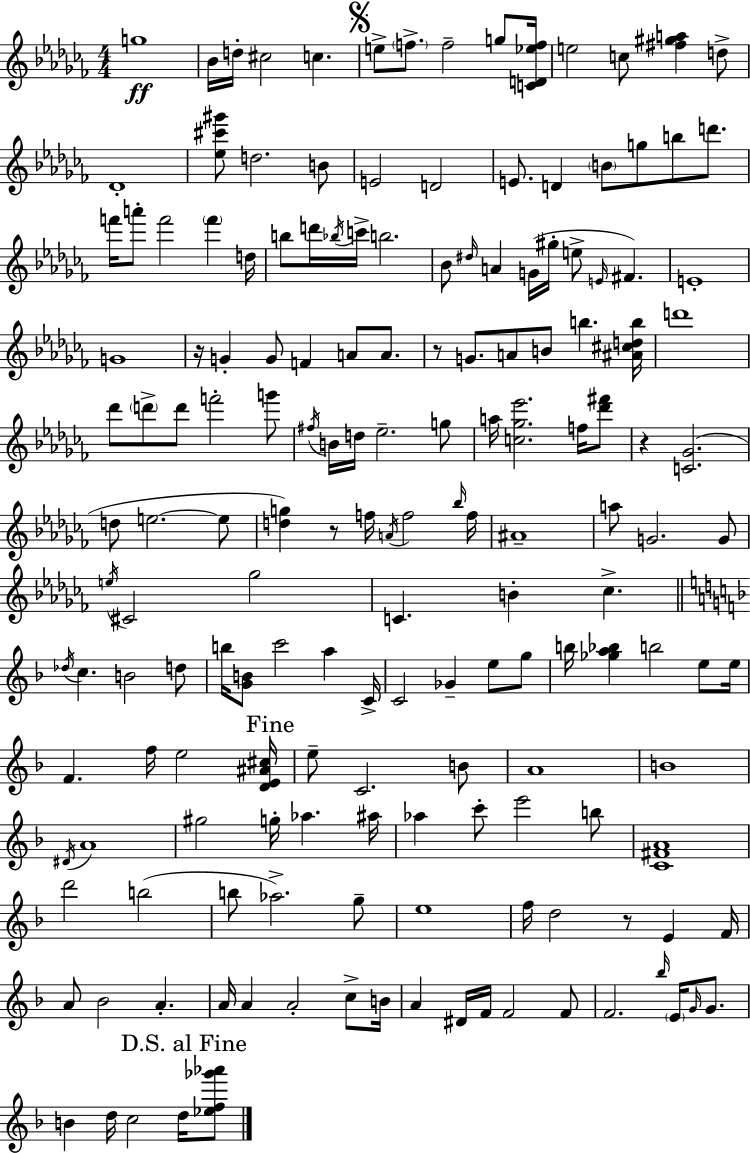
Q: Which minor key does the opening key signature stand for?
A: Ab minor